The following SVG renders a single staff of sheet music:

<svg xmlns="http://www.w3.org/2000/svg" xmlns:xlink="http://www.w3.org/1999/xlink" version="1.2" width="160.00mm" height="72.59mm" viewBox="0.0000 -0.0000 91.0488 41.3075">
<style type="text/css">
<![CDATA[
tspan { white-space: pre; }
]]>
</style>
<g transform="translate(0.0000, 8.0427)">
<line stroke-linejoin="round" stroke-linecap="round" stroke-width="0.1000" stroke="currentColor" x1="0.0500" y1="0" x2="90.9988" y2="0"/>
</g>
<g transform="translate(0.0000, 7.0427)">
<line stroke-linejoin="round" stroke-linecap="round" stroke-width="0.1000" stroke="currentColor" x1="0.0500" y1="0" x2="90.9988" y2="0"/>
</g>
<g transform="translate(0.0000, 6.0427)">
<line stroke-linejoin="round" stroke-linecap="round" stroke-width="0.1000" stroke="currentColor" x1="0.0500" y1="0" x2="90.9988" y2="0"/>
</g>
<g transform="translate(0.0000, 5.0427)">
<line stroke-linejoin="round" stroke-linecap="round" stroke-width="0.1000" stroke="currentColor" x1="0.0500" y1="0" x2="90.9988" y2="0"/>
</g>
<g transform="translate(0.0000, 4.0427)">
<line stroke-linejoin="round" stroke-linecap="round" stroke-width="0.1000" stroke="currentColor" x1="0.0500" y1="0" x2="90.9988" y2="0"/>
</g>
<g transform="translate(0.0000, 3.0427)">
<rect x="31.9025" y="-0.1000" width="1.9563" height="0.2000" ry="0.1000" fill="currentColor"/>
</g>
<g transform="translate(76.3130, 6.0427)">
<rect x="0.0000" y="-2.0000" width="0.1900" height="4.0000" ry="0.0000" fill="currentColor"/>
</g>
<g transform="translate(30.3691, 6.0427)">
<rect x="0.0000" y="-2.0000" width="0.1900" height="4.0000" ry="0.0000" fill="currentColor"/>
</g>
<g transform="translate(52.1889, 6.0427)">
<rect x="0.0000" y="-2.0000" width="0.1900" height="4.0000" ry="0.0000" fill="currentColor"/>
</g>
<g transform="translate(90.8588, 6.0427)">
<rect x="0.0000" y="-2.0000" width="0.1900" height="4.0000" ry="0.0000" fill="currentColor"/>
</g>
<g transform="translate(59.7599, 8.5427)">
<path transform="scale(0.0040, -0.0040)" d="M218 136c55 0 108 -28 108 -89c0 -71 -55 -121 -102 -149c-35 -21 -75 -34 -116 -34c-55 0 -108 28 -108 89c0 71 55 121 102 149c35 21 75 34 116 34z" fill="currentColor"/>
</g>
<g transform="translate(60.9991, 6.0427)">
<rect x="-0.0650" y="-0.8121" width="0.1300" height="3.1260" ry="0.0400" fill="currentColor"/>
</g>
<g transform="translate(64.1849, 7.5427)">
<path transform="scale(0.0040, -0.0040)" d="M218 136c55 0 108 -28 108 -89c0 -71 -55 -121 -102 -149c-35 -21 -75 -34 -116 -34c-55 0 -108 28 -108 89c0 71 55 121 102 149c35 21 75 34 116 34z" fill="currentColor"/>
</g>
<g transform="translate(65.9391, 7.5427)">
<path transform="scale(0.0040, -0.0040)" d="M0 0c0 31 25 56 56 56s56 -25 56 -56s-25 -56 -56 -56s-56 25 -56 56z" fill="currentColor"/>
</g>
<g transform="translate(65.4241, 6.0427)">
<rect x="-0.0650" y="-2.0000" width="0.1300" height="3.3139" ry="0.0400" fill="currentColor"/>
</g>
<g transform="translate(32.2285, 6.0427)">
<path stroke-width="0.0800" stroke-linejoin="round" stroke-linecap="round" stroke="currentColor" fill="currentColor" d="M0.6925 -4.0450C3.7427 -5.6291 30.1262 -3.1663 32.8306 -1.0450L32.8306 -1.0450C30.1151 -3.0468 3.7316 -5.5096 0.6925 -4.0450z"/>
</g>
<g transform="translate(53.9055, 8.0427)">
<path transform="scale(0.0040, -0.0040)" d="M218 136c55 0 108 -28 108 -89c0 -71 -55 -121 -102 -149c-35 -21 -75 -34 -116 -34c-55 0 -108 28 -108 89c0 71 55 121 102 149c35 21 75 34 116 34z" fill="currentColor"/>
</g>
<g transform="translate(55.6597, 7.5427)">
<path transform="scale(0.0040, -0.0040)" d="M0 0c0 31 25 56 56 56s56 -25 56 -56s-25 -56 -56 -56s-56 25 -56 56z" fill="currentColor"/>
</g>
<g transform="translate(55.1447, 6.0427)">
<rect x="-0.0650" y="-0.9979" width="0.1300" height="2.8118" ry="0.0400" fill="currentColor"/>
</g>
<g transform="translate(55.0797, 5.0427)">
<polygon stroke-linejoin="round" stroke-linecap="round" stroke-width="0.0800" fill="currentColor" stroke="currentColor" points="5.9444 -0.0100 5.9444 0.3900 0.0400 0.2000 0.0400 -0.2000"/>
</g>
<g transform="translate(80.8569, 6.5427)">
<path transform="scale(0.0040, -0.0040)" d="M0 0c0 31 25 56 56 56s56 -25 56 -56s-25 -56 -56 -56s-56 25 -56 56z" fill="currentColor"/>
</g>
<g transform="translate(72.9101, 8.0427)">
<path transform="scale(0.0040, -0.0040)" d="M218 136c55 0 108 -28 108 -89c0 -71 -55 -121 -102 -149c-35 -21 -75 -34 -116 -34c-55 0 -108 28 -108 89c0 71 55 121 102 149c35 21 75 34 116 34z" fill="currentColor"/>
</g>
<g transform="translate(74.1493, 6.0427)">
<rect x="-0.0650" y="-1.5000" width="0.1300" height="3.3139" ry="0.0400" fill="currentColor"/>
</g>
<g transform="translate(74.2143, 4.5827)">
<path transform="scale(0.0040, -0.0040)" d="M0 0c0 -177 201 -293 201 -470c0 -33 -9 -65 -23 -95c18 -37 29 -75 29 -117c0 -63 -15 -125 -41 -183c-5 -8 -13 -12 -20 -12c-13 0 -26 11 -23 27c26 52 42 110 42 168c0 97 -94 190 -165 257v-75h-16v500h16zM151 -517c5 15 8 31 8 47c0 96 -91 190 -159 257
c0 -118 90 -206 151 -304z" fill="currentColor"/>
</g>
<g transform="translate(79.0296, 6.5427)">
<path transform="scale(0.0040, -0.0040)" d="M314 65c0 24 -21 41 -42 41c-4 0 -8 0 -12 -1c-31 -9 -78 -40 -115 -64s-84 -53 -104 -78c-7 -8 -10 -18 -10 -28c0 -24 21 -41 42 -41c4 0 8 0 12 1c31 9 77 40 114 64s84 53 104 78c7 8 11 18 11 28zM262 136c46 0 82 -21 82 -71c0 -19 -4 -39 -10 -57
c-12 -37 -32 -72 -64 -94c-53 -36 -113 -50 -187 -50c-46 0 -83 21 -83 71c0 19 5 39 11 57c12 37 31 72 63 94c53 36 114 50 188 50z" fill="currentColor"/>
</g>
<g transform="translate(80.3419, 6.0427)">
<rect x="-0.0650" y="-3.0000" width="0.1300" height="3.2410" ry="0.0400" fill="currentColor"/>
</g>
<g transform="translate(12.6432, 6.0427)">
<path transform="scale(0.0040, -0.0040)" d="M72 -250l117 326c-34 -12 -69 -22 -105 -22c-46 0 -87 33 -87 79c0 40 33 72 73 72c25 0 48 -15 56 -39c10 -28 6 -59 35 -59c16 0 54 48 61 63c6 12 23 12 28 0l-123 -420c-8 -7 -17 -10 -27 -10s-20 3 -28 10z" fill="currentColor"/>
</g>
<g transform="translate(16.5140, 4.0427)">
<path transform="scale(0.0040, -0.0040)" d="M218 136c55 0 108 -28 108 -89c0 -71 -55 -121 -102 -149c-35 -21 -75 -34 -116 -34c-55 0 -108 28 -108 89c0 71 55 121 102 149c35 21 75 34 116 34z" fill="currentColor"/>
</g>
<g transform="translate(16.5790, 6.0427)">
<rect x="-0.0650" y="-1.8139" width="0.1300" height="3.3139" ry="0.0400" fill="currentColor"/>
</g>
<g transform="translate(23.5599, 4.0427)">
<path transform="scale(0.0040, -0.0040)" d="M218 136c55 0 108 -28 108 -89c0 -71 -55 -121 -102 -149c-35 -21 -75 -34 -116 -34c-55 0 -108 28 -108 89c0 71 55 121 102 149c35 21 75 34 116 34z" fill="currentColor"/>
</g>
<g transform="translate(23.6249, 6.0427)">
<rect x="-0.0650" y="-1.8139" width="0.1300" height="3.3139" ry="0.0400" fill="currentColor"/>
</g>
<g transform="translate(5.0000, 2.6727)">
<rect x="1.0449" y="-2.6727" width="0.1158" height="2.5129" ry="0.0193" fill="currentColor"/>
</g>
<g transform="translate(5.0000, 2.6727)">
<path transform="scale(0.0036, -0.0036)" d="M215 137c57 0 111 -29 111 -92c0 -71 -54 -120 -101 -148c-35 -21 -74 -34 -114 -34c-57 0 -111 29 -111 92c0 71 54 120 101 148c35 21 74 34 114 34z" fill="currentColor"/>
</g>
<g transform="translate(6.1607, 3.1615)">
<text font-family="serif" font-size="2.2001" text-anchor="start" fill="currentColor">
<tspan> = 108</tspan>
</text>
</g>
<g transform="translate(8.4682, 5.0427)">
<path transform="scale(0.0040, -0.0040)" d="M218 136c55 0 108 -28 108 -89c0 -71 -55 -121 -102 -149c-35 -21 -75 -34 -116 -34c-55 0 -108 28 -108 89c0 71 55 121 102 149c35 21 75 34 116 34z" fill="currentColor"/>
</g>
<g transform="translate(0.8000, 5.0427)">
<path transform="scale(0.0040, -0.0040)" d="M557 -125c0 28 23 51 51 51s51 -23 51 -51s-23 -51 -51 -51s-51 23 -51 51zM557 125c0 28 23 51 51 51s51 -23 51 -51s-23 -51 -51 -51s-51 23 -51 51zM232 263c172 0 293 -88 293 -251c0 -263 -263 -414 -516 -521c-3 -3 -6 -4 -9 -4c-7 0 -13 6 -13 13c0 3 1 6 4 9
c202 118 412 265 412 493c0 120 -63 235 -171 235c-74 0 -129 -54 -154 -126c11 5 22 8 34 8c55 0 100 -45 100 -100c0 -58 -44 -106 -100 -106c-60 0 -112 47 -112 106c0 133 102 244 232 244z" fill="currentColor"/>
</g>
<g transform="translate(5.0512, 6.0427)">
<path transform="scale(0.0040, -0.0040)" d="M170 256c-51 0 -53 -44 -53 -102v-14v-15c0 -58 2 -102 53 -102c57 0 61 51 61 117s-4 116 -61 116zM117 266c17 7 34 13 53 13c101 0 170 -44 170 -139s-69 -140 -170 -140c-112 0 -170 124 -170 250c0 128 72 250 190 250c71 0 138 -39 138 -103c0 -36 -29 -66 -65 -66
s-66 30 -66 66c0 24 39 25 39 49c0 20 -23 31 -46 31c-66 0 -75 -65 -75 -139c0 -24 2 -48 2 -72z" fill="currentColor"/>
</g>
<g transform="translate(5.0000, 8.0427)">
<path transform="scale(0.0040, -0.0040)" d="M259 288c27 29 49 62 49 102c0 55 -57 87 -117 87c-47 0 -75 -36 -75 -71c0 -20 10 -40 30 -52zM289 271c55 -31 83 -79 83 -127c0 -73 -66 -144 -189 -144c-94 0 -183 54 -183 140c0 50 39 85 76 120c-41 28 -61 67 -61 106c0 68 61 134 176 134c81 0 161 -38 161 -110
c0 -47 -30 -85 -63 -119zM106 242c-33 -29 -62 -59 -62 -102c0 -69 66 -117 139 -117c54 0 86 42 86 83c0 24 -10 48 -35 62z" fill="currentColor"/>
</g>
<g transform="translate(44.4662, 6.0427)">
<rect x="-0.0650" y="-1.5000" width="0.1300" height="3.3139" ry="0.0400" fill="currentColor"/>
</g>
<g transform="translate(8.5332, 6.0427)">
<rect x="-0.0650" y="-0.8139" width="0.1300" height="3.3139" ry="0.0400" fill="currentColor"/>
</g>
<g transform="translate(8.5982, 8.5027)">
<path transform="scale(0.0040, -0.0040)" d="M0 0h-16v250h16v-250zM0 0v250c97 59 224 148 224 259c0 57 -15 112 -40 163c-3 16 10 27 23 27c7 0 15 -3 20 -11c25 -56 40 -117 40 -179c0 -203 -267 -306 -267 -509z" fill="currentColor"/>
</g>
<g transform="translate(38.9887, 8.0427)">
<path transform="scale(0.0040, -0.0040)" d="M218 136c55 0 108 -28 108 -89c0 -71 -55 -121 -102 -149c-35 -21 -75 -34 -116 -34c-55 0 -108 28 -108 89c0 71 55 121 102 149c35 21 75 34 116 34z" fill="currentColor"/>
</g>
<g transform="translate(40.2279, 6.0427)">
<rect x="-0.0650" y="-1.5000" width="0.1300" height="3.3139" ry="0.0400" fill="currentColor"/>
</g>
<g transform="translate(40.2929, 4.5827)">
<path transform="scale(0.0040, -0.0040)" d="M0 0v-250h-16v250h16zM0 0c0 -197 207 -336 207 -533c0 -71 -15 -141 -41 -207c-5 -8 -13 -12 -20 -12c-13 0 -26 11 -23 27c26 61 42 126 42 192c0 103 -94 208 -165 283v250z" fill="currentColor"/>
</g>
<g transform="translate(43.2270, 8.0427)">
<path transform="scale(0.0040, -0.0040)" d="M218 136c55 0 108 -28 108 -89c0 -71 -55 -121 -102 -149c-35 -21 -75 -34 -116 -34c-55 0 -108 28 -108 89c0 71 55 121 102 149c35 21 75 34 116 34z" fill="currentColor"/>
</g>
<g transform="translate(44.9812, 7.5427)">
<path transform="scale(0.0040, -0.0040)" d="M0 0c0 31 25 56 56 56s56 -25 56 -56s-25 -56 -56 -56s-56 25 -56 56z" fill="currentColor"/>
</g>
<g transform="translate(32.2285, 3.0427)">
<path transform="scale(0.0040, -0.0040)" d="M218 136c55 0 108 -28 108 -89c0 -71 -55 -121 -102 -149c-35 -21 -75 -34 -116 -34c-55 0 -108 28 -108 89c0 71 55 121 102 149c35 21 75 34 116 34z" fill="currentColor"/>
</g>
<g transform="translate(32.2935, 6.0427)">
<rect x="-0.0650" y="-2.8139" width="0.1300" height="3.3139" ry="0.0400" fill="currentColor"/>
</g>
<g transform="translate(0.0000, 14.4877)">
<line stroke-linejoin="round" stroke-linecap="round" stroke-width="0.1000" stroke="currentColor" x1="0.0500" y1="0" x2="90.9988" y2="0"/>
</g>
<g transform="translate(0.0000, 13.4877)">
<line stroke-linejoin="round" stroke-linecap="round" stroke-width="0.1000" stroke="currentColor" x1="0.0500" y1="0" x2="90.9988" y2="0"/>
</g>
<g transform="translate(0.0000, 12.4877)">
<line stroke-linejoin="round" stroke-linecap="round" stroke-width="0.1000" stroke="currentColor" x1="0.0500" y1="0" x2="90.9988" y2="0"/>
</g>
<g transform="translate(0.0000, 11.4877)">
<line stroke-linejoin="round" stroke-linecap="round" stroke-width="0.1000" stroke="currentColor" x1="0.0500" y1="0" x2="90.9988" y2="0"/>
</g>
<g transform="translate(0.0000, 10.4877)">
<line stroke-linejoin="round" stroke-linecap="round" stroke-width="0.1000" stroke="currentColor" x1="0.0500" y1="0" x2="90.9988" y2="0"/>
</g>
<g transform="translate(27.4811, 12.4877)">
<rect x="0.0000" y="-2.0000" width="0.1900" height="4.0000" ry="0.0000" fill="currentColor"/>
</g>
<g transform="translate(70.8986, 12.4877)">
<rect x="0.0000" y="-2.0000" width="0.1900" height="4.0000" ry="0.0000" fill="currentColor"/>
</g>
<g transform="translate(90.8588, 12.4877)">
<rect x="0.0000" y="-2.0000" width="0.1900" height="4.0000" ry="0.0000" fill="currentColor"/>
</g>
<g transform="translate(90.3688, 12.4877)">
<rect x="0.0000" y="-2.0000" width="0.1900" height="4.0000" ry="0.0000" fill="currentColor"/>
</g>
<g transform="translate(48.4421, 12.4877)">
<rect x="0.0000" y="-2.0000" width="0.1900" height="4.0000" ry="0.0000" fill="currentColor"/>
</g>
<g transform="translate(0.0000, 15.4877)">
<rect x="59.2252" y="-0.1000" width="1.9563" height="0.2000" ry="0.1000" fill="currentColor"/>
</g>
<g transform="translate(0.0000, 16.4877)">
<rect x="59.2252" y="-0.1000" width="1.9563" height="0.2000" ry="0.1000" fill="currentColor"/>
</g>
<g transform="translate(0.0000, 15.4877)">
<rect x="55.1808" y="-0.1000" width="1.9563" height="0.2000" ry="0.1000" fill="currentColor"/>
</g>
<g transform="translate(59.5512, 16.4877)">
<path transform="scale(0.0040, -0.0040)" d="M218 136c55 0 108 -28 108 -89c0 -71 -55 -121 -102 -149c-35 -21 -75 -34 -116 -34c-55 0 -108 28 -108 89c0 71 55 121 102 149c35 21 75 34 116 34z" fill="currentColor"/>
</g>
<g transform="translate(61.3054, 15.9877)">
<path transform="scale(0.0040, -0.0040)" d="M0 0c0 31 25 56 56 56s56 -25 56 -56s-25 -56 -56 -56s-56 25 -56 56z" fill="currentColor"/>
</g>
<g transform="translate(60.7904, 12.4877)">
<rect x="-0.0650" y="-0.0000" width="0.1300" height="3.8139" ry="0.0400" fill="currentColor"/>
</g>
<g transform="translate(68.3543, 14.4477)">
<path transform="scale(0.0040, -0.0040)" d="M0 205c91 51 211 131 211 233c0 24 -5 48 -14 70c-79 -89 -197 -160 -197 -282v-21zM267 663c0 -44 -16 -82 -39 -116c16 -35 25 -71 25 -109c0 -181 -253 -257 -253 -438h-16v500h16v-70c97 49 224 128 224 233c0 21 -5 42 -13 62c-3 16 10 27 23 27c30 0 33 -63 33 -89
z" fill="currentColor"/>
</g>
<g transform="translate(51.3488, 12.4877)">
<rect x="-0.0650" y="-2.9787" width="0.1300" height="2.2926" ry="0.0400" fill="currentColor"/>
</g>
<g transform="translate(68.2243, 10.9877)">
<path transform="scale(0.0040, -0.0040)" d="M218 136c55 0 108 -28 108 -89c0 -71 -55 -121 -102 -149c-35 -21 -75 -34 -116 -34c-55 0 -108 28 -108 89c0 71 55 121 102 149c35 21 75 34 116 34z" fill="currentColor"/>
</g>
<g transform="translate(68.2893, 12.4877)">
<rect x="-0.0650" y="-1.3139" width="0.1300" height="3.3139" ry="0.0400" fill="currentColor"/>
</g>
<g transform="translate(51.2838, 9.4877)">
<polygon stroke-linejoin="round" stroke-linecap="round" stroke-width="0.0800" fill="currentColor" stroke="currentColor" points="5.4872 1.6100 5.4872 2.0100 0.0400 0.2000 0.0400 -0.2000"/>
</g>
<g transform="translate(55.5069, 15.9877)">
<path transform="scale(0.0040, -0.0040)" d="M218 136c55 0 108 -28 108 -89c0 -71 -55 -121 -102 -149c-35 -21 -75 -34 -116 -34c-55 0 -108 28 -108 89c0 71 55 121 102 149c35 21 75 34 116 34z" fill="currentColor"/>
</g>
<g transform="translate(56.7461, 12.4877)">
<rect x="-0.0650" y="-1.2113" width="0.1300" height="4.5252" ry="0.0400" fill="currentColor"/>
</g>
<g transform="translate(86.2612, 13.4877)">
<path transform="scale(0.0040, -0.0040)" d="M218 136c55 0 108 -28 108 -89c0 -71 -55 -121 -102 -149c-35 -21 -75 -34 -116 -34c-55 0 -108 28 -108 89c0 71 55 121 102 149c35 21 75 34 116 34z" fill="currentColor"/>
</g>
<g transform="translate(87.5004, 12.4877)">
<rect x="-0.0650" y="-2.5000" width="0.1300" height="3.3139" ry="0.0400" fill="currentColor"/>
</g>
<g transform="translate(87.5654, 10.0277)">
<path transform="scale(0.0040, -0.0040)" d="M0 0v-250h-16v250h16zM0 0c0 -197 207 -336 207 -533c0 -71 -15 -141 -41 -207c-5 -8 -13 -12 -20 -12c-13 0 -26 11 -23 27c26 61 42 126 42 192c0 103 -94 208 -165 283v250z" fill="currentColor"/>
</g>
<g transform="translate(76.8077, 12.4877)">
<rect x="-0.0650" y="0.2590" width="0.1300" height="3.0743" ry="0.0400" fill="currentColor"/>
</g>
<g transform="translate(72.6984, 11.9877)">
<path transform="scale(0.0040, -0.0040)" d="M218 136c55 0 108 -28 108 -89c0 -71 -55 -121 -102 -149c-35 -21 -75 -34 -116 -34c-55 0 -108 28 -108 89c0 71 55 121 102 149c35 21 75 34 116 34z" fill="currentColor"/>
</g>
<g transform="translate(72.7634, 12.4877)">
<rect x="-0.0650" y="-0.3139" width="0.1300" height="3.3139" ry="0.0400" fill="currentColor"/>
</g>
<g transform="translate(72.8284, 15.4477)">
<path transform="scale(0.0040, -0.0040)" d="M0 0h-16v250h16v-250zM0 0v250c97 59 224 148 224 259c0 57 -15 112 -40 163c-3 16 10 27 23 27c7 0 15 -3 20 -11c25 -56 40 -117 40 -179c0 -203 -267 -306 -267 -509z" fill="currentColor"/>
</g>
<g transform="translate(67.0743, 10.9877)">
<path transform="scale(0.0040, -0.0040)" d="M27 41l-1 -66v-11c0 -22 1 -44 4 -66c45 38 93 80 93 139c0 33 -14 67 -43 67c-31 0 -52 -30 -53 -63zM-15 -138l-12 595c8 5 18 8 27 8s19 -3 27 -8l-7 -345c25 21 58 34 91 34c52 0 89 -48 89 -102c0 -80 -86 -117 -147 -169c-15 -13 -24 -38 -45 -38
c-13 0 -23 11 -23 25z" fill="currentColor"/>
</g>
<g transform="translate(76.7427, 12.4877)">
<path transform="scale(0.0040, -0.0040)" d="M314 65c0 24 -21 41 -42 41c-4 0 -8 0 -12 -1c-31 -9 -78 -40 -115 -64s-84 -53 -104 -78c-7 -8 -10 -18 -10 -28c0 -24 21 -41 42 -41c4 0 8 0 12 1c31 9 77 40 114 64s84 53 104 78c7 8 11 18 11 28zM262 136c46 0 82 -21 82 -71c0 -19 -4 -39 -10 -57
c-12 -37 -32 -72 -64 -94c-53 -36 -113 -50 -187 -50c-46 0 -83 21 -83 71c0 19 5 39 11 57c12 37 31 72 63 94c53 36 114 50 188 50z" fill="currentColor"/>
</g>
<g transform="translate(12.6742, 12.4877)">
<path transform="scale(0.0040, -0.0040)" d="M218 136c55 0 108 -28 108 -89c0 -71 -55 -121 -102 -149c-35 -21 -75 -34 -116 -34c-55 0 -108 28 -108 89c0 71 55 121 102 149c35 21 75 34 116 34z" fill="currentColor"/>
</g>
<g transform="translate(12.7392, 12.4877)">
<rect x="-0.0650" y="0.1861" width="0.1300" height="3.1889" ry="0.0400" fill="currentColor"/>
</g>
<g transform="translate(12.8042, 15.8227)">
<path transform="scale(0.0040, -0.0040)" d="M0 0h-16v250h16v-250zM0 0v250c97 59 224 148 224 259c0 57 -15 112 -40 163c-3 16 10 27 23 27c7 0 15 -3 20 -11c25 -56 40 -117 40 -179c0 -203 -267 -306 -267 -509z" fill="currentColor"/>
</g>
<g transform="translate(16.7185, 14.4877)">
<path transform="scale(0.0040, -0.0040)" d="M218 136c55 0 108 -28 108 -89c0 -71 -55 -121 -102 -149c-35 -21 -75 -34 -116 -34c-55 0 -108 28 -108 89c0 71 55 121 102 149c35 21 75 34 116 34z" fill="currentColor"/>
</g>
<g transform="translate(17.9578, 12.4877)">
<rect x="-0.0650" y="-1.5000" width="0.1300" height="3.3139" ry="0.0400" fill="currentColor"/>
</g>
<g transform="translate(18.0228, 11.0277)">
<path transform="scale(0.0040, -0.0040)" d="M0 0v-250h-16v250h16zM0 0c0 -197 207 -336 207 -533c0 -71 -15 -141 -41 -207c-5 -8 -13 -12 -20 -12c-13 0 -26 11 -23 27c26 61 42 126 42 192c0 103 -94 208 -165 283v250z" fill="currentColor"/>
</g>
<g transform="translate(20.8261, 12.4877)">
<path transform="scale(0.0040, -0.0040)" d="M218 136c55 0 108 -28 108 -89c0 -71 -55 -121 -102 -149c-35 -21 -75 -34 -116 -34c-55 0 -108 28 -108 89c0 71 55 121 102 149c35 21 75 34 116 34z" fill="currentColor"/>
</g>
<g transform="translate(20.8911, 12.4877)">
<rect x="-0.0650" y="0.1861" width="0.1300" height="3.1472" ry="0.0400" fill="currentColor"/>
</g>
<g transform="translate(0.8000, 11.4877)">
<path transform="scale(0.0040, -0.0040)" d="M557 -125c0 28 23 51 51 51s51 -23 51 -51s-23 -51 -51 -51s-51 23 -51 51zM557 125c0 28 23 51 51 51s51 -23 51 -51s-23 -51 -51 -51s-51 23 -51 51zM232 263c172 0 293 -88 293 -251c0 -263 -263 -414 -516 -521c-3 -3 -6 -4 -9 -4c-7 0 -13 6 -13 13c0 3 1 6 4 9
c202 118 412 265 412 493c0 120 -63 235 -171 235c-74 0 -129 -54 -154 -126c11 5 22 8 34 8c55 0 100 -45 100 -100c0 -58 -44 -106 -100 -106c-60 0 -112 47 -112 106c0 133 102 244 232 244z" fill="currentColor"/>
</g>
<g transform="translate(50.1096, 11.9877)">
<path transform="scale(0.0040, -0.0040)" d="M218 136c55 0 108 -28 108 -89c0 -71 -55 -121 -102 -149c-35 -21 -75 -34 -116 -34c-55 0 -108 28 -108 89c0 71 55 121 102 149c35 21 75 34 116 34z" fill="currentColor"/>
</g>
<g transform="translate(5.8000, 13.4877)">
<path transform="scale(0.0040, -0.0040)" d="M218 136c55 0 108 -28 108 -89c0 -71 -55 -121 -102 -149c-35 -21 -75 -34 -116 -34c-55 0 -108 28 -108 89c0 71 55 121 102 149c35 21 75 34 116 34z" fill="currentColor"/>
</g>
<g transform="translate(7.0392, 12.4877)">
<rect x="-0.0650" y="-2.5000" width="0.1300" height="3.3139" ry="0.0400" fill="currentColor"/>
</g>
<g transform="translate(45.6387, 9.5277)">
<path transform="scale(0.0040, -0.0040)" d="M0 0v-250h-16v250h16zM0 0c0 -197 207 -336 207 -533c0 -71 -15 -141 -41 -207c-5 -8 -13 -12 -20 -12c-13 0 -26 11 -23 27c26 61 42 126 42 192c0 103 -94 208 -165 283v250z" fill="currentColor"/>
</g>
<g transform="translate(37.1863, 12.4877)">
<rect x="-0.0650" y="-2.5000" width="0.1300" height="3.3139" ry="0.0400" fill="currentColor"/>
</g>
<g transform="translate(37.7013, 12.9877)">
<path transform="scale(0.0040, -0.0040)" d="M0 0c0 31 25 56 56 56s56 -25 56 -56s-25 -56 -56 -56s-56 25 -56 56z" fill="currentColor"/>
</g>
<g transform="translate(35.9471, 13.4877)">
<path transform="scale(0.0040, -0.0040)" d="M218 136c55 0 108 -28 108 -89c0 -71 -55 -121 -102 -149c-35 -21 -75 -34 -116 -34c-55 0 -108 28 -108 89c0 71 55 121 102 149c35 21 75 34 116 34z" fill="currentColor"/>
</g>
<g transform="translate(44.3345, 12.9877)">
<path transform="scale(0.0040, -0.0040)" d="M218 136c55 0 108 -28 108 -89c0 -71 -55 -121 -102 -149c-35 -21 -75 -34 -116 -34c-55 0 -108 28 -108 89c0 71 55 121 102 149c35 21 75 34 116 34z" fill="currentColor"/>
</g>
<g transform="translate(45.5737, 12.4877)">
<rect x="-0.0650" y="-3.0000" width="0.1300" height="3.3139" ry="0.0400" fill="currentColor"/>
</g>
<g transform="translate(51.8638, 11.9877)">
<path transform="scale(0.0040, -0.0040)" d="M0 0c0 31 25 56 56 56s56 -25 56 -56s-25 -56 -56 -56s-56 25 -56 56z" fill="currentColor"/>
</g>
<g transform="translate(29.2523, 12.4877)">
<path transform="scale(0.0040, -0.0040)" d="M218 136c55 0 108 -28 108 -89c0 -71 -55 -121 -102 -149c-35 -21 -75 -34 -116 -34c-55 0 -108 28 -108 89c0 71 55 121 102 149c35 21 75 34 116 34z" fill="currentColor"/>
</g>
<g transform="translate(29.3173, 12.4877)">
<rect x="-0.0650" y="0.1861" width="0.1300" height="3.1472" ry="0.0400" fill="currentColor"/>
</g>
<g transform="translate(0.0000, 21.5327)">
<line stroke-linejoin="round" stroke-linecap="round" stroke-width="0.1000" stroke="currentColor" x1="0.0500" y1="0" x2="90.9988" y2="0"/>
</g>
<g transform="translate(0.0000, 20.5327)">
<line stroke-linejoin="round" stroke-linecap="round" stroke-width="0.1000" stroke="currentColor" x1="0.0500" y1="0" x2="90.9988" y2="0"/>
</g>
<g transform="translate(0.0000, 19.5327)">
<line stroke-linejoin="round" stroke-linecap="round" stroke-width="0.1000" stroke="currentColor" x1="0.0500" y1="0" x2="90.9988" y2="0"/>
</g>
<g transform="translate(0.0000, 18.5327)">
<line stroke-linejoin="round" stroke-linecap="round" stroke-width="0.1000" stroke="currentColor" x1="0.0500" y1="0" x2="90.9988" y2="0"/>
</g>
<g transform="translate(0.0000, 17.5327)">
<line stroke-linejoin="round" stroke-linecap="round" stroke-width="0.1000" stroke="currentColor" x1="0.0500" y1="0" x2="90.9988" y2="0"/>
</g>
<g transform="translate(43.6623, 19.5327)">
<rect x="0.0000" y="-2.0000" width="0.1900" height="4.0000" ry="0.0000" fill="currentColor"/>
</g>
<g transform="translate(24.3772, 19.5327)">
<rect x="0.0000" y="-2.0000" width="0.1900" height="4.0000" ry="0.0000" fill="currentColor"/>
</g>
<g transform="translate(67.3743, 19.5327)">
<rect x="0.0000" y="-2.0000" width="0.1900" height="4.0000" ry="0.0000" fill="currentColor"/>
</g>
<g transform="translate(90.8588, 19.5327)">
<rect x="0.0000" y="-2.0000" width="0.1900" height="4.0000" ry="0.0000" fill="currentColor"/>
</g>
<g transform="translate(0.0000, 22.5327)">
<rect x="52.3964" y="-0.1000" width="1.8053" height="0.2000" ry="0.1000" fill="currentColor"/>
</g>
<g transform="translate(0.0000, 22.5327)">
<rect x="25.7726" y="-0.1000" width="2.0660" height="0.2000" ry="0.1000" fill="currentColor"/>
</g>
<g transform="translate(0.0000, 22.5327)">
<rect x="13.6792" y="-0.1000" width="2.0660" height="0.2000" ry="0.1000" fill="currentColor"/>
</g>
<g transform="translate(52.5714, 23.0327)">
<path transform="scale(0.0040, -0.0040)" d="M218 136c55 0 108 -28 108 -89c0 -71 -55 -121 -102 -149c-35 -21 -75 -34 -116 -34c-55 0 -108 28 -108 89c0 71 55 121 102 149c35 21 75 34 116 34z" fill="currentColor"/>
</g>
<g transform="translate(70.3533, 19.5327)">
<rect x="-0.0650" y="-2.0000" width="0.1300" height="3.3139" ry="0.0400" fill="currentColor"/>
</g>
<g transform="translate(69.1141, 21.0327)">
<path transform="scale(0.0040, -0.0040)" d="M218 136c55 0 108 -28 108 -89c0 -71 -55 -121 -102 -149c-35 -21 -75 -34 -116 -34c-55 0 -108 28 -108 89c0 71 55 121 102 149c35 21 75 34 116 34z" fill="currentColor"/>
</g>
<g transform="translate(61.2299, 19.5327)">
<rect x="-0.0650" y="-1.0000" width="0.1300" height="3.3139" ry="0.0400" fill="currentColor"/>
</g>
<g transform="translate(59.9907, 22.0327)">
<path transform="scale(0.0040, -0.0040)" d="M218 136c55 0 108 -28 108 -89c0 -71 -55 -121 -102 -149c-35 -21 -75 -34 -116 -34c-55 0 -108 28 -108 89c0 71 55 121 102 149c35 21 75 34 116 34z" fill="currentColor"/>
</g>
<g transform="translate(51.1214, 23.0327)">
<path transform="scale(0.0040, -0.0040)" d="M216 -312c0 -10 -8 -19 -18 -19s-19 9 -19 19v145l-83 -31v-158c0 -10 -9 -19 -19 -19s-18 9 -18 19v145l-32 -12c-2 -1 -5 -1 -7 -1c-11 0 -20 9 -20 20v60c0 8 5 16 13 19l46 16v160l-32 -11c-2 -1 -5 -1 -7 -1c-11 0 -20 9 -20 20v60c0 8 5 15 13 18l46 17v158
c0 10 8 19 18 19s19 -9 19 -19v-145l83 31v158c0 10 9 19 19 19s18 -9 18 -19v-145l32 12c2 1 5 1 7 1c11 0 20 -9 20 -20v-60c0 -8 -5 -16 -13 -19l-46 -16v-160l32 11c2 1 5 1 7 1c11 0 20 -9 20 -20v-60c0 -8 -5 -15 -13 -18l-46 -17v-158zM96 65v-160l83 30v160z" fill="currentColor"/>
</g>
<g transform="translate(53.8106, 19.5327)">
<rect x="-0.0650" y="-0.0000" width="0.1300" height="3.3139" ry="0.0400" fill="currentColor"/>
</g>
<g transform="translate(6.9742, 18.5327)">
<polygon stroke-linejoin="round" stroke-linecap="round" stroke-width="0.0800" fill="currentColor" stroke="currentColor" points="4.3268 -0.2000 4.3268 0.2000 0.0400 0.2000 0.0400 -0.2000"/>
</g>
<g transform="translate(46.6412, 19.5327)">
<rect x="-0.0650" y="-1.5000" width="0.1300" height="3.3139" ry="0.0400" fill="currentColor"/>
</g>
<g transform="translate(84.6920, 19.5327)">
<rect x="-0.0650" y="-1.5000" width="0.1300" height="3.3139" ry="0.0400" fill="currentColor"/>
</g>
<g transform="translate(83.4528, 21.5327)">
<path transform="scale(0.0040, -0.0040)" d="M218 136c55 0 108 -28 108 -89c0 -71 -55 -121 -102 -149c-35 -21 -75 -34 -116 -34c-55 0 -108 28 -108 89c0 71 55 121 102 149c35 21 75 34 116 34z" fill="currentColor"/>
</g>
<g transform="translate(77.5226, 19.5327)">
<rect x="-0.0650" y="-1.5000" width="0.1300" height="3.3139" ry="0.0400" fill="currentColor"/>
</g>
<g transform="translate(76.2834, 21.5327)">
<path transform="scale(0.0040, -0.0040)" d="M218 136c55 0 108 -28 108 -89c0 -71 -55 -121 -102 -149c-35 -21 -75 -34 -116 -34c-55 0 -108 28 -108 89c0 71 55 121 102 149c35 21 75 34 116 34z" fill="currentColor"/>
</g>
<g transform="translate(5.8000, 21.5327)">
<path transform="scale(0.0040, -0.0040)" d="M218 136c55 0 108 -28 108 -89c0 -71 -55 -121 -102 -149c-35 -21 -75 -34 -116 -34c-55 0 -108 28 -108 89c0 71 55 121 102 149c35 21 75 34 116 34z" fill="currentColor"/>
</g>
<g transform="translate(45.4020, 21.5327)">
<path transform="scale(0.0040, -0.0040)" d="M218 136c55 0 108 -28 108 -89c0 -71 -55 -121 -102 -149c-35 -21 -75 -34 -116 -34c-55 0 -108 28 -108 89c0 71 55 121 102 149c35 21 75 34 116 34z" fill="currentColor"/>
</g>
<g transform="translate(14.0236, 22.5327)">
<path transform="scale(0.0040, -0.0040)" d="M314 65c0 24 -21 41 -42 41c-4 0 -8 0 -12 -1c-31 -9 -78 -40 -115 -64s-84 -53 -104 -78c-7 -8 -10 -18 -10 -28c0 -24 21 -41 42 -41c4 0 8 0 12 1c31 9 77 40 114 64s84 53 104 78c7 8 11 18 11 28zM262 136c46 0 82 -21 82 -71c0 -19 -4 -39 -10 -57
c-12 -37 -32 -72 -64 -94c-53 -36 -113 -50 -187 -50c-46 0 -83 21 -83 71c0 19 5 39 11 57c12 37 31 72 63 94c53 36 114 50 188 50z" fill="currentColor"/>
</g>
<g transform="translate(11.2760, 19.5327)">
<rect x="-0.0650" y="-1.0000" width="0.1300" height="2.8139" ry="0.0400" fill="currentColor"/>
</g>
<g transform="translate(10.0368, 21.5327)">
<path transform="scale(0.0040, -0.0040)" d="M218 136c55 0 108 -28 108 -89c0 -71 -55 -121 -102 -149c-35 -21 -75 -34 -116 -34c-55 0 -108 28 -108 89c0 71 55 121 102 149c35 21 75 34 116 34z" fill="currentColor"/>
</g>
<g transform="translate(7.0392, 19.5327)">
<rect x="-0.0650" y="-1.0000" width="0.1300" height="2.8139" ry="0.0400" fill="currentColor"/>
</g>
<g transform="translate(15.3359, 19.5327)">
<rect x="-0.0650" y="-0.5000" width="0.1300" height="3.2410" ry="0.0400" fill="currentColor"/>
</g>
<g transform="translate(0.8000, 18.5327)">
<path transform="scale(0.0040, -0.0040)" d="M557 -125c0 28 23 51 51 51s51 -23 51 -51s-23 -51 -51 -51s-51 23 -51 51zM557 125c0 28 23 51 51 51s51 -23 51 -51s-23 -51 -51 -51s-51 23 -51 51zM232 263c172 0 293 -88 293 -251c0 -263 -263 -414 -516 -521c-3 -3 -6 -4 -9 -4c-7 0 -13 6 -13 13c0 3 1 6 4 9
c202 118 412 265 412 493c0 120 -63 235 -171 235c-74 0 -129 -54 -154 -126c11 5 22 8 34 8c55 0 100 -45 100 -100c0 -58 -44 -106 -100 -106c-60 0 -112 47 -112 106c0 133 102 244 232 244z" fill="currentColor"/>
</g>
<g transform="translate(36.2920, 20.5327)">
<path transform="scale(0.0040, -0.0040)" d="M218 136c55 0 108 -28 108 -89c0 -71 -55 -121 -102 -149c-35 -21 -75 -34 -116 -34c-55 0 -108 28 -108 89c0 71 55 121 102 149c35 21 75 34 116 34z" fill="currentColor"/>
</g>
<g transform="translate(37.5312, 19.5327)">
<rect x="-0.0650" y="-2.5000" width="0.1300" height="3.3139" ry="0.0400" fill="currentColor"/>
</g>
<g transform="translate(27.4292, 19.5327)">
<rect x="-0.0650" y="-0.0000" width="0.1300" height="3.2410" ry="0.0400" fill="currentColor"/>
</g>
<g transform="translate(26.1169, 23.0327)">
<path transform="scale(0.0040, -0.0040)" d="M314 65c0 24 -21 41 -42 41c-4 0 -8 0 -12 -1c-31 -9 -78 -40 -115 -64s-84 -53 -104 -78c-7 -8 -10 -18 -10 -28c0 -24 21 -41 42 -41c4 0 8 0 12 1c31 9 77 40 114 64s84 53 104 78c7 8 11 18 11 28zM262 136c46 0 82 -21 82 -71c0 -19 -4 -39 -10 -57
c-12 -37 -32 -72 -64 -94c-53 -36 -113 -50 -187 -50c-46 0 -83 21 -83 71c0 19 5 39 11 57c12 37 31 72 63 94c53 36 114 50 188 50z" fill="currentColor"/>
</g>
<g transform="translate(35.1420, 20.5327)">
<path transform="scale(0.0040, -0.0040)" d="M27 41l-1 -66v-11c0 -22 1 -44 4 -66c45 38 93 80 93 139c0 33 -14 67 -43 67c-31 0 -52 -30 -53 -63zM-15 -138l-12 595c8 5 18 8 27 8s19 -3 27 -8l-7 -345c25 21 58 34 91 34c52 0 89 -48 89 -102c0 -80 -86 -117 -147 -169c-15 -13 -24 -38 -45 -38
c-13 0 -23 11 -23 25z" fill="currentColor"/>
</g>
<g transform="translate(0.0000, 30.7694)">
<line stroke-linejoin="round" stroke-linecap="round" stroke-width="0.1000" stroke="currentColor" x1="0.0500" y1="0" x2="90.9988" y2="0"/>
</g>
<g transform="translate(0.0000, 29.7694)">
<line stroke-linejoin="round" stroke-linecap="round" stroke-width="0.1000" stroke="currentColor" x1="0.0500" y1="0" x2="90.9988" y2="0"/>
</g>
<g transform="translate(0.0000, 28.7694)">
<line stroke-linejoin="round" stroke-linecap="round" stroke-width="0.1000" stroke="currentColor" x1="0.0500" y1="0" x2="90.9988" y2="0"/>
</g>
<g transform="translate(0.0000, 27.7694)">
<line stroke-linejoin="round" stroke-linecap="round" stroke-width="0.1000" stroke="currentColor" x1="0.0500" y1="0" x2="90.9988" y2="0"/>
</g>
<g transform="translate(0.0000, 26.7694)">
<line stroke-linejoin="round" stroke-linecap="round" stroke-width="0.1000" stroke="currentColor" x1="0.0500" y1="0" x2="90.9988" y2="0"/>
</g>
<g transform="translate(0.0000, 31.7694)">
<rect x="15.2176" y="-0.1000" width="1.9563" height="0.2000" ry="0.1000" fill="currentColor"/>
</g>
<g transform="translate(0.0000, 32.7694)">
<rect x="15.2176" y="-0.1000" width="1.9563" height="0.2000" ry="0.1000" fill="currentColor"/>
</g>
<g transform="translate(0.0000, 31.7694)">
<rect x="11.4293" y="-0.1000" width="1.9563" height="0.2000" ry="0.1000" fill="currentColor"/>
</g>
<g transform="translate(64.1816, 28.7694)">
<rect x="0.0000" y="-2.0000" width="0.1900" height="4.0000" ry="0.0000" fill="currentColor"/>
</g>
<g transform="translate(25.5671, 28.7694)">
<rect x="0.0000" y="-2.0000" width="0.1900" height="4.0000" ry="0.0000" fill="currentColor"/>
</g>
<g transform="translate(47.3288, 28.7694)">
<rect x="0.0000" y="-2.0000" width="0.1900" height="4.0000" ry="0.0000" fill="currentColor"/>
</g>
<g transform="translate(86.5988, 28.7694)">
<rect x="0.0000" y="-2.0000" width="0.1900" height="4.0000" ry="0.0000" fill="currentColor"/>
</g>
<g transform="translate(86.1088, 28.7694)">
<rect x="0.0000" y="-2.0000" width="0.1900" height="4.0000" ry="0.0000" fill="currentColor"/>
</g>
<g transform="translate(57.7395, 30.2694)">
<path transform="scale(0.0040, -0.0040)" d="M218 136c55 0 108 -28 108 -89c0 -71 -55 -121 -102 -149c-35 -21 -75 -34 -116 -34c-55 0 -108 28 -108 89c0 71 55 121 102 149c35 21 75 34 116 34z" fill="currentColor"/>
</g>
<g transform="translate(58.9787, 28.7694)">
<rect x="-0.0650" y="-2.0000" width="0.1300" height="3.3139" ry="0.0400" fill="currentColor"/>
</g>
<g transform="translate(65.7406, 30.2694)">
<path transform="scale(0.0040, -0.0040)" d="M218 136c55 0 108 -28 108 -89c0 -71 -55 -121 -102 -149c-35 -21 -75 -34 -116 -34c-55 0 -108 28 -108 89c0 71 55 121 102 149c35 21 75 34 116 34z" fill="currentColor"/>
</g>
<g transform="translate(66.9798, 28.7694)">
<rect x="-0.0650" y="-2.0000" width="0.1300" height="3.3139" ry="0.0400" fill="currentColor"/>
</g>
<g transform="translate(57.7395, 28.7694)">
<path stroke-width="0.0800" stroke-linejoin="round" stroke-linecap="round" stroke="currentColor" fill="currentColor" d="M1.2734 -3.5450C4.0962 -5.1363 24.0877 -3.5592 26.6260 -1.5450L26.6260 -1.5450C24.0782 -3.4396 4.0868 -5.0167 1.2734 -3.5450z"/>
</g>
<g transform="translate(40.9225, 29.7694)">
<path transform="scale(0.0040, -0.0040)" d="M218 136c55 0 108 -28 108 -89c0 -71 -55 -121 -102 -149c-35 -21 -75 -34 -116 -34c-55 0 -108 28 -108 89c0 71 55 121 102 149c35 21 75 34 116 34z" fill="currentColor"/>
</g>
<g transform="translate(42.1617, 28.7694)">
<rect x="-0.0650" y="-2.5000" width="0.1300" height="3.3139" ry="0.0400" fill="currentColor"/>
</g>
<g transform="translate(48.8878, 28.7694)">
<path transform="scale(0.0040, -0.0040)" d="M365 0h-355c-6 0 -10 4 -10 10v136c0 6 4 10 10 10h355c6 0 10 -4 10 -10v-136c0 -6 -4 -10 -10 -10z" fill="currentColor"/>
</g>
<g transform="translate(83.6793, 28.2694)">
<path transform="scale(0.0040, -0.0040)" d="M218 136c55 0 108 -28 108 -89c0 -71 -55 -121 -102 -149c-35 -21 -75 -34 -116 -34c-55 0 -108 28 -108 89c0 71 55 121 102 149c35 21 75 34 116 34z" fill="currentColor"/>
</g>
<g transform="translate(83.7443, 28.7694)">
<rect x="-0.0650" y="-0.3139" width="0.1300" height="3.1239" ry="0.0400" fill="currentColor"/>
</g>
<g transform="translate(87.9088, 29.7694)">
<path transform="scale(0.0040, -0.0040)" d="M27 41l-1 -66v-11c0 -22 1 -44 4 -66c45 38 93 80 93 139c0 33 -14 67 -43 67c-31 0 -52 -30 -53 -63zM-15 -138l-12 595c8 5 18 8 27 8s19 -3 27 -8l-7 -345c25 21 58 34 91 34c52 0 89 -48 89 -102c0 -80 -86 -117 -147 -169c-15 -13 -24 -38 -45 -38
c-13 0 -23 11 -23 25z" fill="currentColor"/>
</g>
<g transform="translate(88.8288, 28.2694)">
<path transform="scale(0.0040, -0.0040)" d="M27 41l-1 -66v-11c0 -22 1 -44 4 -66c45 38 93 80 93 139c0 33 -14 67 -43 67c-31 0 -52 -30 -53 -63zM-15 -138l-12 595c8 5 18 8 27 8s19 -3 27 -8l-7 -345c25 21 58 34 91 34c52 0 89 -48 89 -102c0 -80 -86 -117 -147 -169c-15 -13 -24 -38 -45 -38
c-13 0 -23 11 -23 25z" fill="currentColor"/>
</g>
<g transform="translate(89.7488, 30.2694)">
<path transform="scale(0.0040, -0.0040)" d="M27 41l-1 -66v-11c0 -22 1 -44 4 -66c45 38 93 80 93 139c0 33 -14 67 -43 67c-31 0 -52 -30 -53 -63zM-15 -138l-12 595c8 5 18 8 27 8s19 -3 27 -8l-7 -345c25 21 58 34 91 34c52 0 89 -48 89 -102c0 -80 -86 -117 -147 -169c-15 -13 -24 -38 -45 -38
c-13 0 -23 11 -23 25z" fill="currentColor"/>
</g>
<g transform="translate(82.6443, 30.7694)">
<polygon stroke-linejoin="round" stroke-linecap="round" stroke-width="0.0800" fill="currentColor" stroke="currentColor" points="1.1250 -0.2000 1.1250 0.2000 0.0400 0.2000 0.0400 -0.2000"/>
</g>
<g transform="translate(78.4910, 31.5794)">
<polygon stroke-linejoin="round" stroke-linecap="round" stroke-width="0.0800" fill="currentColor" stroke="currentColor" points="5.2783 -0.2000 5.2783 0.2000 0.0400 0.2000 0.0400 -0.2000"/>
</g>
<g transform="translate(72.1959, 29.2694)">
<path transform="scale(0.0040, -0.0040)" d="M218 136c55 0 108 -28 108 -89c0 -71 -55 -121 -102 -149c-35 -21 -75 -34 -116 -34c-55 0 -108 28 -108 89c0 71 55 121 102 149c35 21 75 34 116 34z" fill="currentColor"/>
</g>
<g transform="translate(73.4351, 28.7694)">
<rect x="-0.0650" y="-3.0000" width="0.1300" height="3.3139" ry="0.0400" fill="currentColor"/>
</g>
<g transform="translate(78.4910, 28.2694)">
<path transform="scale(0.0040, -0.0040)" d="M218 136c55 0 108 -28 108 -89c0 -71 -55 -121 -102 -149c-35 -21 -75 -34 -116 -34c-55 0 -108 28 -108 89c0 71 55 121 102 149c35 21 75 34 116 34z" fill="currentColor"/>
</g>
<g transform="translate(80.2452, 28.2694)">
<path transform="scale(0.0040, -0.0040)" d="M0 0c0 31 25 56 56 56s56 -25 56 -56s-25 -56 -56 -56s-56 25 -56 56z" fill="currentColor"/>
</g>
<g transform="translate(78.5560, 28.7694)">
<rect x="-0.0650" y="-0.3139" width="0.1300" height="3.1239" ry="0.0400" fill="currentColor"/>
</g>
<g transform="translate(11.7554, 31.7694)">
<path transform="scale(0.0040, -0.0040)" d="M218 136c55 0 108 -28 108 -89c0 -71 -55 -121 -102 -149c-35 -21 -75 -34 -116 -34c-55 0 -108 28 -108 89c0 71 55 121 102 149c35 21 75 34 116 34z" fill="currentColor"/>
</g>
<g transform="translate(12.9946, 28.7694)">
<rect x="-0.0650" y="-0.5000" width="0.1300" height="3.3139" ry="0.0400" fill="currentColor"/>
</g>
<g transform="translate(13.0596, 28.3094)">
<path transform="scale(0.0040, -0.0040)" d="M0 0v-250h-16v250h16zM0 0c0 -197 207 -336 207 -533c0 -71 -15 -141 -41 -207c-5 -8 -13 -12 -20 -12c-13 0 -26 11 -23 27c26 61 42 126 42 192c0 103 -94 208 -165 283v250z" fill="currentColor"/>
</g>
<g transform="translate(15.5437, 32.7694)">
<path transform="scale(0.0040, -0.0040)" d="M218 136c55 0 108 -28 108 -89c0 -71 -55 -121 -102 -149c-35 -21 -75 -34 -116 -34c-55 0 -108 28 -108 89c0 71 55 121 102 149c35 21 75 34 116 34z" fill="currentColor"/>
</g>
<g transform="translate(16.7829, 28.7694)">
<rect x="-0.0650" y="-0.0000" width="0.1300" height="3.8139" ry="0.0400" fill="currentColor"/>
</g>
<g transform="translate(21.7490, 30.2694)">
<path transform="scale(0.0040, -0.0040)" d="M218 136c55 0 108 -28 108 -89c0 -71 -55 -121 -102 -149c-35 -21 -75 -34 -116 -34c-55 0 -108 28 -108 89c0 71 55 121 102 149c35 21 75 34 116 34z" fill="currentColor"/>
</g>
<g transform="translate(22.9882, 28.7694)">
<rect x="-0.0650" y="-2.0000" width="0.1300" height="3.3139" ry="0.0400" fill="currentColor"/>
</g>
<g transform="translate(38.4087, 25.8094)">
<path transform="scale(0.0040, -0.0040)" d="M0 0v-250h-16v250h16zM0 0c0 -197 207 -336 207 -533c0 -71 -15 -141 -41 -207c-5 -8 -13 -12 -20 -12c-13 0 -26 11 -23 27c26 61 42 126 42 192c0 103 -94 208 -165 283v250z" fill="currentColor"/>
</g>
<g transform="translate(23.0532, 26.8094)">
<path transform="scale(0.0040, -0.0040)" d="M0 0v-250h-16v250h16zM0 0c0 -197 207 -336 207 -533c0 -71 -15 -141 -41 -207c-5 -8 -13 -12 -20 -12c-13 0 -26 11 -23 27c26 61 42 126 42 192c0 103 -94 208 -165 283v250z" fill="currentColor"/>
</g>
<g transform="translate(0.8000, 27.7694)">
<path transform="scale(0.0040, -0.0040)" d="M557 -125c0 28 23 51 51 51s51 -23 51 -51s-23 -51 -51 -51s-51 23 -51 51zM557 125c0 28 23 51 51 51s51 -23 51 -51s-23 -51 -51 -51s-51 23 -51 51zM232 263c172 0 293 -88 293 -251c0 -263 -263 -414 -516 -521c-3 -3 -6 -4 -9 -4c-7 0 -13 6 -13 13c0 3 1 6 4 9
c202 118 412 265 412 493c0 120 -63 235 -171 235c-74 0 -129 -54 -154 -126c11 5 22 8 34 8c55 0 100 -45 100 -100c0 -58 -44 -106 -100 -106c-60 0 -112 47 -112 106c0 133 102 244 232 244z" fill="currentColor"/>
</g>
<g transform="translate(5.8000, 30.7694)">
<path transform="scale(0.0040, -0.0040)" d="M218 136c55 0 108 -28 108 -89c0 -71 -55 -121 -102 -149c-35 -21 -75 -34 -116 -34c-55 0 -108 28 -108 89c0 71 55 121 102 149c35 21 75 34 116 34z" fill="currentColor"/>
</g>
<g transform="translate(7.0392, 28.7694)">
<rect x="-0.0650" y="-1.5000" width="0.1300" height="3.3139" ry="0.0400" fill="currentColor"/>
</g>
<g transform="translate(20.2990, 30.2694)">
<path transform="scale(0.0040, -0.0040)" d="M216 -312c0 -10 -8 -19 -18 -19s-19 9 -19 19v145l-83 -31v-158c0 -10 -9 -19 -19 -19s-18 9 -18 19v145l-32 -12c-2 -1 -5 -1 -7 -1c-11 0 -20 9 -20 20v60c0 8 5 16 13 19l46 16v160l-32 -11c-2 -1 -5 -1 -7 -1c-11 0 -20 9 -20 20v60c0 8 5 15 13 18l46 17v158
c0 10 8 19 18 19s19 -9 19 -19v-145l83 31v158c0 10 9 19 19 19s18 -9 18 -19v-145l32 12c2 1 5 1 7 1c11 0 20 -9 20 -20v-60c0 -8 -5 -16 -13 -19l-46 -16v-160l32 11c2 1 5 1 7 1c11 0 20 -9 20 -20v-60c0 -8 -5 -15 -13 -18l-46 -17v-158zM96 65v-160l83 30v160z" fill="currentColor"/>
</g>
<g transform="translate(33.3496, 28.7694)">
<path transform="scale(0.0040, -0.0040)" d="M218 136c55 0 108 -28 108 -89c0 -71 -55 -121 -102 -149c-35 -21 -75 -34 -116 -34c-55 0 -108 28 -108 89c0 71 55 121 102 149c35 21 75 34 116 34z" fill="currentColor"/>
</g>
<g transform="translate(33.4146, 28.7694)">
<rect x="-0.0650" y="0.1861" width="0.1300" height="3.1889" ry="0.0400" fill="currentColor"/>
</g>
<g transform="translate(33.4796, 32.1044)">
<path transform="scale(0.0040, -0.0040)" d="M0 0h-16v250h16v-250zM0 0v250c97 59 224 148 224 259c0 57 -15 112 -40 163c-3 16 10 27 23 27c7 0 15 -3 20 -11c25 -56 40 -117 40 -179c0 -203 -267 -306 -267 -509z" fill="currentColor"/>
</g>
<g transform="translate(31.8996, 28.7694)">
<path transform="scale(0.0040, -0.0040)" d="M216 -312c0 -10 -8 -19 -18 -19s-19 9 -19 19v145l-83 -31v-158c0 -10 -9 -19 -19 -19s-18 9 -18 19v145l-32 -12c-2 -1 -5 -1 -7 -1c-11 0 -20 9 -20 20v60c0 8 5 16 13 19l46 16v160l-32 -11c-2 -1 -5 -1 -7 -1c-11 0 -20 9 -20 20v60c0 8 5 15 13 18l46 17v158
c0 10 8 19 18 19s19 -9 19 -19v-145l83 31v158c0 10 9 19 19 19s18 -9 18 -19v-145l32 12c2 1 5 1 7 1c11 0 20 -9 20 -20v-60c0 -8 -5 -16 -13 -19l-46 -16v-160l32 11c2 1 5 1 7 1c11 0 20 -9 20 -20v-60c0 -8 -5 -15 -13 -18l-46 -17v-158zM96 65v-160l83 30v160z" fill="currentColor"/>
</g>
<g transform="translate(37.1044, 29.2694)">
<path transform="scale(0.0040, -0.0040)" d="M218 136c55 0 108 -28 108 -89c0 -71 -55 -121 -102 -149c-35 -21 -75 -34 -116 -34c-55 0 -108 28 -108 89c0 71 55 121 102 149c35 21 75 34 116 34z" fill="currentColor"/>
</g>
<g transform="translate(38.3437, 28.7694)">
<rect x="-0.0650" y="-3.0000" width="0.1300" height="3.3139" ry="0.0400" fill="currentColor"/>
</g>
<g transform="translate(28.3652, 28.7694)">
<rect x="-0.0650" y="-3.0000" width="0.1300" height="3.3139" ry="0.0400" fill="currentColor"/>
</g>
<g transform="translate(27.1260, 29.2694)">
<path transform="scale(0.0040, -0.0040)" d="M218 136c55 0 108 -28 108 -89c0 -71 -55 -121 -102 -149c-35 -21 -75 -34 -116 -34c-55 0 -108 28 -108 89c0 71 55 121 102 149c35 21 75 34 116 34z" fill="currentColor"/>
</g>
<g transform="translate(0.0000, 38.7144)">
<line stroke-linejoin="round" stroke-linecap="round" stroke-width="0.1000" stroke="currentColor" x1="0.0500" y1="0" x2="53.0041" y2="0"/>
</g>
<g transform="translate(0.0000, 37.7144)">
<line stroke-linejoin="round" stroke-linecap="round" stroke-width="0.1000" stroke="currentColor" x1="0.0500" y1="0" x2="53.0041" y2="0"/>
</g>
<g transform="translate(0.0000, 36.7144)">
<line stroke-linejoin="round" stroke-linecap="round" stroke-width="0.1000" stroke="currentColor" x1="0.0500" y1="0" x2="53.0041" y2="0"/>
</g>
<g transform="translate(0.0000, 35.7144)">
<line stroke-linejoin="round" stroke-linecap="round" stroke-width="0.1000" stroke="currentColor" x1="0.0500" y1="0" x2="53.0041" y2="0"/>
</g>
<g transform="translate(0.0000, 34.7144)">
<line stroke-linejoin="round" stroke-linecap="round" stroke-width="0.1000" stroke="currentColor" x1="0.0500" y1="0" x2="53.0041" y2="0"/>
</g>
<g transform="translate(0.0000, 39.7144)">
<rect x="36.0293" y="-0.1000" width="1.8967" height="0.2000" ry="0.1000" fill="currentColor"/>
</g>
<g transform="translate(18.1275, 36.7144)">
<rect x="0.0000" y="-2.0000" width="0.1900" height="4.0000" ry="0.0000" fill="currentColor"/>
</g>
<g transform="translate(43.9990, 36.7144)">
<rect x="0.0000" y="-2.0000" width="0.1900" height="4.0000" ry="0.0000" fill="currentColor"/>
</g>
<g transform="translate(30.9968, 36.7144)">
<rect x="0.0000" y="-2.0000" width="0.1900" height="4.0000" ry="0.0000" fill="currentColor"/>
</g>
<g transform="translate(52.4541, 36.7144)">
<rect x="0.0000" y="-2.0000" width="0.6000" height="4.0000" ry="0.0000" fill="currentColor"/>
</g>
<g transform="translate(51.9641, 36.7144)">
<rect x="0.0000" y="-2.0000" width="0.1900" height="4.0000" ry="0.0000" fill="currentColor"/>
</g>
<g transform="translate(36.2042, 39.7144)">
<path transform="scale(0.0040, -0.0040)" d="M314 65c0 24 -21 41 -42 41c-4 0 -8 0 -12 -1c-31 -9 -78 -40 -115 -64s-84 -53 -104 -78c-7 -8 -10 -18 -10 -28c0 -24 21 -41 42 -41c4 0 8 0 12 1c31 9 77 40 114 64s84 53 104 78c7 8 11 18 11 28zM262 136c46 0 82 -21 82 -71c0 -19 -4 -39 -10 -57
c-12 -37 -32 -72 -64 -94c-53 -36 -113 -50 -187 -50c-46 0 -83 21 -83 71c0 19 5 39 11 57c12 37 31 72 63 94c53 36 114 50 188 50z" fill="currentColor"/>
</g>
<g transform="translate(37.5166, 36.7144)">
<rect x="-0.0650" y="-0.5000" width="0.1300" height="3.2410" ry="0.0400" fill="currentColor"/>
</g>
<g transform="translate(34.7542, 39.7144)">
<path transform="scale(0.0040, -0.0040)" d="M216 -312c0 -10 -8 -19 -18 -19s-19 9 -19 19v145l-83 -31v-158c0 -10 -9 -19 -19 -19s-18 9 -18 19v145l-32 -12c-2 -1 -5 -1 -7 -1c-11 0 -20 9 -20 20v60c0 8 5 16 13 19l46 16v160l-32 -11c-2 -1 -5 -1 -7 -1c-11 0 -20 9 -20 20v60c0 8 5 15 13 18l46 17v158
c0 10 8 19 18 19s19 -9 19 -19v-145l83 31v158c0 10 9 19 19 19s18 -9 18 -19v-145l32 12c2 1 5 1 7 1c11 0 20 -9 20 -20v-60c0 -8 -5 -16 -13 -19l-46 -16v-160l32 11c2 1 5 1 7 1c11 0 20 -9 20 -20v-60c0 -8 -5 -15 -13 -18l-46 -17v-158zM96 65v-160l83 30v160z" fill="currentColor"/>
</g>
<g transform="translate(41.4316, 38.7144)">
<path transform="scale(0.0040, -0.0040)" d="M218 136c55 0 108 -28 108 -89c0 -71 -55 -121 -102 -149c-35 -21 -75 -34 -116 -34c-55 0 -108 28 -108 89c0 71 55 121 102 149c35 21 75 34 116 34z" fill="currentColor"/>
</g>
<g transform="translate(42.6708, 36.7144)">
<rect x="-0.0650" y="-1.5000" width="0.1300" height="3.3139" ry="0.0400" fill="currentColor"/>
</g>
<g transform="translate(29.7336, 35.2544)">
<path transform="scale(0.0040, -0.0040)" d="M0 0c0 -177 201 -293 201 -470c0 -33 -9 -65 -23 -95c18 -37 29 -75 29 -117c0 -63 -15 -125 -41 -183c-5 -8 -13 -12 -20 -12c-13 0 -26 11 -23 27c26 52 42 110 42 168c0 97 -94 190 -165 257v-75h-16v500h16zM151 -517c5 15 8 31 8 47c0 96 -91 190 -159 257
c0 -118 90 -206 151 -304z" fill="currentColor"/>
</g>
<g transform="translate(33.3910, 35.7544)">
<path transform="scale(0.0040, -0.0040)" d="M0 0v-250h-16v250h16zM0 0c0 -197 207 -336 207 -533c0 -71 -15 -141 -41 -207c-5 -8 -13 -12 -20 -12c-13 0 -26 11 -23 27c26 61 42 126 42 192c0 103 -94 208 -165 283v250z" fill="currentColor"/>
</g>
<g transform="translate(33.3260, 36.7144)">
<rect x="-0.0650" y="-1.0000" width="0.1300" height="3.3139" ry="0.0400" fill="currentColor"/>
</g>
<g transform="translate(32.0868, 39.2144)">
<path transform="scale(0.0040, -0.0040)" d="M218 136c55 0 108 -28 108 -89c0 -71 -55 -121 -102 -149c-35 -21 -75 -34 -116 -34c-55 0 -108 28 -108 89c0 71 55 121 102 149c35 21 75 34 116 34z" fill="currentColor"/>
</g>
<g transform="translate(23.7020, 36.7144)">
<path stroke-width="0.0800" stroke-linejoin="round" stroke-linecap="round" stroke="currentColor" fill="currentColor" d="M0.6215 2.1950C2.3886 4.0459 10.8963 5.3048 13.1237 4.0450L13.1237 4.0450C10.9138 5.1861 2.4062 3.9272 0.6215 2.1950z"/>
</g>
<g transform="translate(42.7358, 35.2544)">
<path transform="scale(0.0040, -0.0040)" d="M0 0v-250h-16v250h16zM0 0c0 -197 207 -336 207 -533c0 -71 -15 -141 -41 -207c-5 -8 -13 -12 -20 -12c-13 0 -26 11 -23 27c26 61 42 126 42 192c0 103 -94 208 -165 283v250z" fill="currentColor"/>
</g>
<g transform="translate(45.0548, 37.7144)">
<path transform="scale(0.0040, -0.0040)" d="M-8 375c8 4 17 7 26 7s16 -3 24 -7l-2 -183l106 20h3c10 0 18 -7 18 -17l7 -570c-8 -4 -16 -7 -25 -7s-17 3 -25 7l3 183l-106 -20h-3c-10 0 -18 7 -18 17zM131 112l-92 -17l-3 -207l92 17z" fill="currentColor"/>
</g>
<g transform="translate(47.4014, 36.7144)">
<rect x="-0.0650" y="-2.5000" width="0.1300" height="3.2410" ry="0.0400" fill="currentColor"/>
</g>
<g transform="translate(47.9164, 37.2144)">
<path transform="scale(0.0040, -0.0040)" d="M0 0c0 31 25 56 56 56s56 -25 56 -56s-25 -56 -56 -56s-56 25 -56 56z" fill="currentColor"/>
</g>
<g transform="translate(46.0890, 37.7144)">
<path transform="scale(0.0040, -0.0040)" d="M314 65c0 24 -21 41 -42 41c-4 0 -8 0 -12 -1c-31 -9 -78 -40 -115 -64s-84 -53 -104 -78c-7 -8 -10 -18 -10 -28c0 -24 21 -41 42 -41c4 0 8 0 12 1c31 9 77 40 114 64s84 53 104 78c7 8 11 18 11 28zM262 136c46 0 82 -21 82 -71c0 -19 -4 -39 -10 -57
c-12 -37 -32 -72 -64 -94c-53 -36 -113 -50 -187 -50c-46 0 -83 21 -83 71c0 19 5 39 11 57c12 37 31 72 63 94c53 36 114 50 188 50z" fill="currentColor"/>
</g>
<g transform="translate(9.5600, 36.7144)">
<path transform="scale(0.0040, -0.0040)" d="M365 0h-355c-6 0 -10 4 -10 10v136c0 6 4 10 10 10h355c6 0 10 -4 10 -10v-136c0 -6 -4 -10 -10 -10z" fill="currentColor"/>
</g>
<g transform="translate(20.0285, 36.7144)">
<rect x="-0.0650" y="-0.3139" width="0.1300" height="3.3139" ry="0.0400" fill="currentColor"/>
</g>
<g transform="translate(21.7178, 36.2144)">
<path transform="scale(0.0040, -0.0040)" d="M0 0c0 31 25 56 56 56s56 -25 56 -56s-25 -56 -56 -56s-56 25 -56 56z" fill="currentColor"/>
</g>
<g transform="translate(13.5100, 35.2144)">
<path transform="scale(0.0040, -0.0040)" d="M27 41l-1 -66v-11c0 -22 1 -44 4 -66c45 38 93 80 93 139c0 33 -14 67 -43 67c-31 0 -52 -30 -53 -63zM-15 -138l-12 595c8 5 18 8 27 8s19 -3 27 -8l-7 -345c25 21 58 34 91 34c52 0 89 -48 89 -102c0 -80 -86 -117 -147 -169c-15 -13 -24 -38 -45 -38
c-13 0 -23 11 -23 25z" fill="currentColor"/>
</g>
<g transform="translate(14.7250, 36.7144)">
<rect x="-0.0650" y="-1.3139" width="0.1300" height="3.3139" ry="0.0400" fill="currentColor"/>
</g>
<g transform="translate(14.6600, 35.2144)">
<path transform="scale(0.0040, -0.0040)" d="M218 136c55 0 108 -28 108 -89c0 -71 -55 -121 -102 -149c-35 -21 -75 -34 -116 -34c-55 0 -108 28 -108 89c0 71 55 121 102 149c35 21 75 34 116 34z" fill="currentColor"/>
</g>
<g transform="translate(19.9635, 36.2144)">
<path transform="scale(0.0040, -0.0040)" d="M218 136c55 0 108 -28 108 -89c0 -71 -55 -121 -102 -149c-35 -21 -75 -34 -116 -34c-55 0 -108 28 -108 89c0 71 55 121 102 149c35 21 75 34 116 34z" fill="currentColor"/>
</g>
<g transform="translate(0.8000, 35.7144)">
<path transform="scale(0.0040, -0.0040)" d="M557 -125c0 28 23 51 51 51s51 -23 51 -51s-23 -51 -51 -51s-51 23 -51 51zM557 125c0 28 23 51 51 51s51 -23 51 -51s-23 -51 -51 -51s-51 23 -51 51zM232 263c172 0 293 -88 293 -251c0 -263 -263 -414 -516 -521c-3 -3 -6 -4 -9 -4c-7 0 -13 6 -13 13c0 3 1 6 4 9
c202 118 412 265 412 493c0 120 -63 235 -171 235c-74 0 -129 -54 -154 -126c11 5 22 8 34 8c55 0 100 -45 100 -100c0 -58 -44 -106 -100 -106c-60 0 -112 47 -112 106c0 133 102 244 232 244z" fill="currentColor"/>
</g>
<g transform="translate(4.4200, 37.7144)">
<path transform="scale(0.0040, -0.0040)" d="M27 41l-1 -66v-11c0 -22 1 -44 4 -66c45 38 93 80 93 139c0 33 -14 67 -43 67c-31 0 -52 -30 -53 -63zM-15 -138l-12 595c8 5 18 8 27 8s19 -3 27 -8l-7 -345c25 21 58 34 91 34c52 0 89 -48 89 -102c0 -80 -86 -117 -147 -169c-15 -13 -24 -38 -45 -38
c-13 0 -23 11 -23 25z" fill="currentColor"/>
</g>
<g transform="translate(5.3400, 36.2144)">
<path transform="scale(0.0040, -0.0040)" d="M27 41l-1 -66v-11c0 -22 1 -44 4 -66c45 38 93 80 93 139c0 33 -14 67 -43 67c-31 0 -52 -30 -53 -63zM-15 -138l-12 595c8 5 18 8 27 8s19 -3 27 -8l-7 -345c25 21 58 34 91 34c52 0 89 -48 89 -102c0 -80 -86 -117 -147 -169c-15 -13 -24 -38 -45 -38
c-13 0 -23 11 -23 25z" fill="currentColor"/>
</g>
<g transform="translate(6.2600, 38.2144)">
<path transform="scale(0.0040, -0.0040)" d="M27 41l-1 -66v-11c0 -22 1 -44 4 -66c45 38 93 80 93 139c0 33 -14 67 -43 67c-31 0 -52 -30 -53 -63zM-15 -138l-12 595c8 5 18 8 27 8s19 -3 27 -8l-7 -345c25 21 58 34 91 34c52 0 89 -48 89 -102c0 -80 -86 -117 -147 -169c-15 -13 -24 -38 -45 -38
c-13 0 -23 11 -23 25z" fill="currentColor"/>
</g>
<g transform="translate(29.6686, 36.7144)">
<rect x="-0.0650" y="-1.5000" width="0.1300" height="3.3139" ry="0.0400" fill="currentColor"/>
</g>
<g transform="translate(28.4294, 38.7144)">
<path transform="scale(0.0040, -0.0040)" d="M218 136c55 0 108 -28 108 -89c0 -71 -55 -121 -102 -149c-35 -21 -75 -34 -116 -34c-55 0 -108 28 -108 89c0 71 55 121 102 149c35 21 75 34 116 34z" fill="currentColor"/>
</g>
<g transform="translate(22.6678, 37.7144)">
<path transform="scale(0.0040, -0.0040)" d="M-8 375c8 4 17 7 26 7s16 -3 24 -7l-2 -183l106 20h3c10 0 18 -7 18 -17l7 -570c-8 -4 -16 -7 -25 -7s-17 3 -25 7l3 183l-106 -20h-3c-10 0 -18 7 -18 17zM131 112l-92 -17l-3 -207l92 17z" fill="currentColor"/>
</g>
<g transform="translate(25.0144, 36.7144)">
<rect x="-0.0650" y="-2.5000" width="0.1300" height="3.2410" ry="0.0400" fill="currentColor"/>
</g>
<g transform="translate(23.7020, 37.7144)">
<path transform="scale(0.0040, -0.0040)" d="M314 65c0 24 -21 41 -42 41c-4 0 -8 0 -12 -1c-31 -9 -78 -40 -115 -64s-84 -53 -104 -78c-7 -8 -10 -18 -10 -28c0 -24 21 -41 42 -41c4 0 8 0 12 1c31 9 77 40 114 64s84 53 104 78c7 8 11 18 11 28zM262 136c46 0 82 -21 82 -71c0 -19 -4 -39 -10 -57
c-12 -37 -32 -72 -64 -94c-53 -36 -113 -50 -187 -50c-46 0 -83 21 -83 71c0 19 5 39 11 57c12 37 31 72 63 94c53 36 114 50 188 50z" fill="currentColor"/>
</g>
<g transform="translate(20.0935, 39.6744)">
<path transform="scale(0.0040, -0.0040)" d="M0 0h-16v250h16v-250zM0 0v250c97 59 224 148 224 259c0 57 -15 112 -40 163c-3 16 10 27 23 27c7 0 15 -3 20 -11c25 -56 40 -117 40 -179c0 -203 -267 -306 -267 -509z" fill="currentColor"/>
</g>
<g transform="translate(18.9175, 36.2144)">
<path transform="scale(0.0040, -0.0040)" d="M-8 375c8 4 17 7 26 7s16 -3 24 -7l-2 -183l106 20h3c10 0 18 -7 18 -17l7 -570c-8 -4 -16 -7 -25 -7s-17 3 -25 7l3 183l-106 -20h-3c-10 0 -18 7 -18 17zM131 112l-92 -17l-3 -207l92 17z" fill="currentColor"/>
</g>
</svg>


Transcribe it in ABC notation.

X:1
T:
M:6/8
L:1/8
Q:1/4=108
K:C clef=bass
F, z A,2 A,2 | (C2 G,, G,,3 | G,,3/2 F,, A,,3) G,,/2 | C,6 |
B,,2 D, G,, D,2 | D,2 B,,3 C, | E,3/2 D,, C,,3 _G,/2 | E, D,4 B,, ||
K:C clef=bass
G,, G,, E,,4 | D,,4 _B,,2 | G,,2 ^D,,2 F,,2 | A,,2 G,,2 G,,2 |
G,,2 E,, C,,2 ^A,, | C,2 ^D, C, B,,2 | z4 (A,,2 | A,,2 C,2 E,3/2 E,/2) ||
K:Cm clef=bass
z4 _G,2 | =E,3/2 (=B,,4 G,,/2 | F,, ^E,,4) G,, | =B,,6 |]